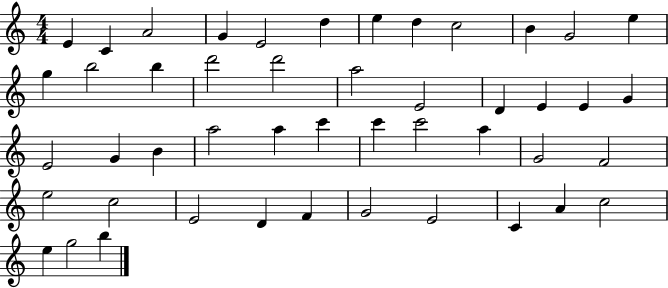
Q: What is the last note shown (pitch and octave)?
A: B5